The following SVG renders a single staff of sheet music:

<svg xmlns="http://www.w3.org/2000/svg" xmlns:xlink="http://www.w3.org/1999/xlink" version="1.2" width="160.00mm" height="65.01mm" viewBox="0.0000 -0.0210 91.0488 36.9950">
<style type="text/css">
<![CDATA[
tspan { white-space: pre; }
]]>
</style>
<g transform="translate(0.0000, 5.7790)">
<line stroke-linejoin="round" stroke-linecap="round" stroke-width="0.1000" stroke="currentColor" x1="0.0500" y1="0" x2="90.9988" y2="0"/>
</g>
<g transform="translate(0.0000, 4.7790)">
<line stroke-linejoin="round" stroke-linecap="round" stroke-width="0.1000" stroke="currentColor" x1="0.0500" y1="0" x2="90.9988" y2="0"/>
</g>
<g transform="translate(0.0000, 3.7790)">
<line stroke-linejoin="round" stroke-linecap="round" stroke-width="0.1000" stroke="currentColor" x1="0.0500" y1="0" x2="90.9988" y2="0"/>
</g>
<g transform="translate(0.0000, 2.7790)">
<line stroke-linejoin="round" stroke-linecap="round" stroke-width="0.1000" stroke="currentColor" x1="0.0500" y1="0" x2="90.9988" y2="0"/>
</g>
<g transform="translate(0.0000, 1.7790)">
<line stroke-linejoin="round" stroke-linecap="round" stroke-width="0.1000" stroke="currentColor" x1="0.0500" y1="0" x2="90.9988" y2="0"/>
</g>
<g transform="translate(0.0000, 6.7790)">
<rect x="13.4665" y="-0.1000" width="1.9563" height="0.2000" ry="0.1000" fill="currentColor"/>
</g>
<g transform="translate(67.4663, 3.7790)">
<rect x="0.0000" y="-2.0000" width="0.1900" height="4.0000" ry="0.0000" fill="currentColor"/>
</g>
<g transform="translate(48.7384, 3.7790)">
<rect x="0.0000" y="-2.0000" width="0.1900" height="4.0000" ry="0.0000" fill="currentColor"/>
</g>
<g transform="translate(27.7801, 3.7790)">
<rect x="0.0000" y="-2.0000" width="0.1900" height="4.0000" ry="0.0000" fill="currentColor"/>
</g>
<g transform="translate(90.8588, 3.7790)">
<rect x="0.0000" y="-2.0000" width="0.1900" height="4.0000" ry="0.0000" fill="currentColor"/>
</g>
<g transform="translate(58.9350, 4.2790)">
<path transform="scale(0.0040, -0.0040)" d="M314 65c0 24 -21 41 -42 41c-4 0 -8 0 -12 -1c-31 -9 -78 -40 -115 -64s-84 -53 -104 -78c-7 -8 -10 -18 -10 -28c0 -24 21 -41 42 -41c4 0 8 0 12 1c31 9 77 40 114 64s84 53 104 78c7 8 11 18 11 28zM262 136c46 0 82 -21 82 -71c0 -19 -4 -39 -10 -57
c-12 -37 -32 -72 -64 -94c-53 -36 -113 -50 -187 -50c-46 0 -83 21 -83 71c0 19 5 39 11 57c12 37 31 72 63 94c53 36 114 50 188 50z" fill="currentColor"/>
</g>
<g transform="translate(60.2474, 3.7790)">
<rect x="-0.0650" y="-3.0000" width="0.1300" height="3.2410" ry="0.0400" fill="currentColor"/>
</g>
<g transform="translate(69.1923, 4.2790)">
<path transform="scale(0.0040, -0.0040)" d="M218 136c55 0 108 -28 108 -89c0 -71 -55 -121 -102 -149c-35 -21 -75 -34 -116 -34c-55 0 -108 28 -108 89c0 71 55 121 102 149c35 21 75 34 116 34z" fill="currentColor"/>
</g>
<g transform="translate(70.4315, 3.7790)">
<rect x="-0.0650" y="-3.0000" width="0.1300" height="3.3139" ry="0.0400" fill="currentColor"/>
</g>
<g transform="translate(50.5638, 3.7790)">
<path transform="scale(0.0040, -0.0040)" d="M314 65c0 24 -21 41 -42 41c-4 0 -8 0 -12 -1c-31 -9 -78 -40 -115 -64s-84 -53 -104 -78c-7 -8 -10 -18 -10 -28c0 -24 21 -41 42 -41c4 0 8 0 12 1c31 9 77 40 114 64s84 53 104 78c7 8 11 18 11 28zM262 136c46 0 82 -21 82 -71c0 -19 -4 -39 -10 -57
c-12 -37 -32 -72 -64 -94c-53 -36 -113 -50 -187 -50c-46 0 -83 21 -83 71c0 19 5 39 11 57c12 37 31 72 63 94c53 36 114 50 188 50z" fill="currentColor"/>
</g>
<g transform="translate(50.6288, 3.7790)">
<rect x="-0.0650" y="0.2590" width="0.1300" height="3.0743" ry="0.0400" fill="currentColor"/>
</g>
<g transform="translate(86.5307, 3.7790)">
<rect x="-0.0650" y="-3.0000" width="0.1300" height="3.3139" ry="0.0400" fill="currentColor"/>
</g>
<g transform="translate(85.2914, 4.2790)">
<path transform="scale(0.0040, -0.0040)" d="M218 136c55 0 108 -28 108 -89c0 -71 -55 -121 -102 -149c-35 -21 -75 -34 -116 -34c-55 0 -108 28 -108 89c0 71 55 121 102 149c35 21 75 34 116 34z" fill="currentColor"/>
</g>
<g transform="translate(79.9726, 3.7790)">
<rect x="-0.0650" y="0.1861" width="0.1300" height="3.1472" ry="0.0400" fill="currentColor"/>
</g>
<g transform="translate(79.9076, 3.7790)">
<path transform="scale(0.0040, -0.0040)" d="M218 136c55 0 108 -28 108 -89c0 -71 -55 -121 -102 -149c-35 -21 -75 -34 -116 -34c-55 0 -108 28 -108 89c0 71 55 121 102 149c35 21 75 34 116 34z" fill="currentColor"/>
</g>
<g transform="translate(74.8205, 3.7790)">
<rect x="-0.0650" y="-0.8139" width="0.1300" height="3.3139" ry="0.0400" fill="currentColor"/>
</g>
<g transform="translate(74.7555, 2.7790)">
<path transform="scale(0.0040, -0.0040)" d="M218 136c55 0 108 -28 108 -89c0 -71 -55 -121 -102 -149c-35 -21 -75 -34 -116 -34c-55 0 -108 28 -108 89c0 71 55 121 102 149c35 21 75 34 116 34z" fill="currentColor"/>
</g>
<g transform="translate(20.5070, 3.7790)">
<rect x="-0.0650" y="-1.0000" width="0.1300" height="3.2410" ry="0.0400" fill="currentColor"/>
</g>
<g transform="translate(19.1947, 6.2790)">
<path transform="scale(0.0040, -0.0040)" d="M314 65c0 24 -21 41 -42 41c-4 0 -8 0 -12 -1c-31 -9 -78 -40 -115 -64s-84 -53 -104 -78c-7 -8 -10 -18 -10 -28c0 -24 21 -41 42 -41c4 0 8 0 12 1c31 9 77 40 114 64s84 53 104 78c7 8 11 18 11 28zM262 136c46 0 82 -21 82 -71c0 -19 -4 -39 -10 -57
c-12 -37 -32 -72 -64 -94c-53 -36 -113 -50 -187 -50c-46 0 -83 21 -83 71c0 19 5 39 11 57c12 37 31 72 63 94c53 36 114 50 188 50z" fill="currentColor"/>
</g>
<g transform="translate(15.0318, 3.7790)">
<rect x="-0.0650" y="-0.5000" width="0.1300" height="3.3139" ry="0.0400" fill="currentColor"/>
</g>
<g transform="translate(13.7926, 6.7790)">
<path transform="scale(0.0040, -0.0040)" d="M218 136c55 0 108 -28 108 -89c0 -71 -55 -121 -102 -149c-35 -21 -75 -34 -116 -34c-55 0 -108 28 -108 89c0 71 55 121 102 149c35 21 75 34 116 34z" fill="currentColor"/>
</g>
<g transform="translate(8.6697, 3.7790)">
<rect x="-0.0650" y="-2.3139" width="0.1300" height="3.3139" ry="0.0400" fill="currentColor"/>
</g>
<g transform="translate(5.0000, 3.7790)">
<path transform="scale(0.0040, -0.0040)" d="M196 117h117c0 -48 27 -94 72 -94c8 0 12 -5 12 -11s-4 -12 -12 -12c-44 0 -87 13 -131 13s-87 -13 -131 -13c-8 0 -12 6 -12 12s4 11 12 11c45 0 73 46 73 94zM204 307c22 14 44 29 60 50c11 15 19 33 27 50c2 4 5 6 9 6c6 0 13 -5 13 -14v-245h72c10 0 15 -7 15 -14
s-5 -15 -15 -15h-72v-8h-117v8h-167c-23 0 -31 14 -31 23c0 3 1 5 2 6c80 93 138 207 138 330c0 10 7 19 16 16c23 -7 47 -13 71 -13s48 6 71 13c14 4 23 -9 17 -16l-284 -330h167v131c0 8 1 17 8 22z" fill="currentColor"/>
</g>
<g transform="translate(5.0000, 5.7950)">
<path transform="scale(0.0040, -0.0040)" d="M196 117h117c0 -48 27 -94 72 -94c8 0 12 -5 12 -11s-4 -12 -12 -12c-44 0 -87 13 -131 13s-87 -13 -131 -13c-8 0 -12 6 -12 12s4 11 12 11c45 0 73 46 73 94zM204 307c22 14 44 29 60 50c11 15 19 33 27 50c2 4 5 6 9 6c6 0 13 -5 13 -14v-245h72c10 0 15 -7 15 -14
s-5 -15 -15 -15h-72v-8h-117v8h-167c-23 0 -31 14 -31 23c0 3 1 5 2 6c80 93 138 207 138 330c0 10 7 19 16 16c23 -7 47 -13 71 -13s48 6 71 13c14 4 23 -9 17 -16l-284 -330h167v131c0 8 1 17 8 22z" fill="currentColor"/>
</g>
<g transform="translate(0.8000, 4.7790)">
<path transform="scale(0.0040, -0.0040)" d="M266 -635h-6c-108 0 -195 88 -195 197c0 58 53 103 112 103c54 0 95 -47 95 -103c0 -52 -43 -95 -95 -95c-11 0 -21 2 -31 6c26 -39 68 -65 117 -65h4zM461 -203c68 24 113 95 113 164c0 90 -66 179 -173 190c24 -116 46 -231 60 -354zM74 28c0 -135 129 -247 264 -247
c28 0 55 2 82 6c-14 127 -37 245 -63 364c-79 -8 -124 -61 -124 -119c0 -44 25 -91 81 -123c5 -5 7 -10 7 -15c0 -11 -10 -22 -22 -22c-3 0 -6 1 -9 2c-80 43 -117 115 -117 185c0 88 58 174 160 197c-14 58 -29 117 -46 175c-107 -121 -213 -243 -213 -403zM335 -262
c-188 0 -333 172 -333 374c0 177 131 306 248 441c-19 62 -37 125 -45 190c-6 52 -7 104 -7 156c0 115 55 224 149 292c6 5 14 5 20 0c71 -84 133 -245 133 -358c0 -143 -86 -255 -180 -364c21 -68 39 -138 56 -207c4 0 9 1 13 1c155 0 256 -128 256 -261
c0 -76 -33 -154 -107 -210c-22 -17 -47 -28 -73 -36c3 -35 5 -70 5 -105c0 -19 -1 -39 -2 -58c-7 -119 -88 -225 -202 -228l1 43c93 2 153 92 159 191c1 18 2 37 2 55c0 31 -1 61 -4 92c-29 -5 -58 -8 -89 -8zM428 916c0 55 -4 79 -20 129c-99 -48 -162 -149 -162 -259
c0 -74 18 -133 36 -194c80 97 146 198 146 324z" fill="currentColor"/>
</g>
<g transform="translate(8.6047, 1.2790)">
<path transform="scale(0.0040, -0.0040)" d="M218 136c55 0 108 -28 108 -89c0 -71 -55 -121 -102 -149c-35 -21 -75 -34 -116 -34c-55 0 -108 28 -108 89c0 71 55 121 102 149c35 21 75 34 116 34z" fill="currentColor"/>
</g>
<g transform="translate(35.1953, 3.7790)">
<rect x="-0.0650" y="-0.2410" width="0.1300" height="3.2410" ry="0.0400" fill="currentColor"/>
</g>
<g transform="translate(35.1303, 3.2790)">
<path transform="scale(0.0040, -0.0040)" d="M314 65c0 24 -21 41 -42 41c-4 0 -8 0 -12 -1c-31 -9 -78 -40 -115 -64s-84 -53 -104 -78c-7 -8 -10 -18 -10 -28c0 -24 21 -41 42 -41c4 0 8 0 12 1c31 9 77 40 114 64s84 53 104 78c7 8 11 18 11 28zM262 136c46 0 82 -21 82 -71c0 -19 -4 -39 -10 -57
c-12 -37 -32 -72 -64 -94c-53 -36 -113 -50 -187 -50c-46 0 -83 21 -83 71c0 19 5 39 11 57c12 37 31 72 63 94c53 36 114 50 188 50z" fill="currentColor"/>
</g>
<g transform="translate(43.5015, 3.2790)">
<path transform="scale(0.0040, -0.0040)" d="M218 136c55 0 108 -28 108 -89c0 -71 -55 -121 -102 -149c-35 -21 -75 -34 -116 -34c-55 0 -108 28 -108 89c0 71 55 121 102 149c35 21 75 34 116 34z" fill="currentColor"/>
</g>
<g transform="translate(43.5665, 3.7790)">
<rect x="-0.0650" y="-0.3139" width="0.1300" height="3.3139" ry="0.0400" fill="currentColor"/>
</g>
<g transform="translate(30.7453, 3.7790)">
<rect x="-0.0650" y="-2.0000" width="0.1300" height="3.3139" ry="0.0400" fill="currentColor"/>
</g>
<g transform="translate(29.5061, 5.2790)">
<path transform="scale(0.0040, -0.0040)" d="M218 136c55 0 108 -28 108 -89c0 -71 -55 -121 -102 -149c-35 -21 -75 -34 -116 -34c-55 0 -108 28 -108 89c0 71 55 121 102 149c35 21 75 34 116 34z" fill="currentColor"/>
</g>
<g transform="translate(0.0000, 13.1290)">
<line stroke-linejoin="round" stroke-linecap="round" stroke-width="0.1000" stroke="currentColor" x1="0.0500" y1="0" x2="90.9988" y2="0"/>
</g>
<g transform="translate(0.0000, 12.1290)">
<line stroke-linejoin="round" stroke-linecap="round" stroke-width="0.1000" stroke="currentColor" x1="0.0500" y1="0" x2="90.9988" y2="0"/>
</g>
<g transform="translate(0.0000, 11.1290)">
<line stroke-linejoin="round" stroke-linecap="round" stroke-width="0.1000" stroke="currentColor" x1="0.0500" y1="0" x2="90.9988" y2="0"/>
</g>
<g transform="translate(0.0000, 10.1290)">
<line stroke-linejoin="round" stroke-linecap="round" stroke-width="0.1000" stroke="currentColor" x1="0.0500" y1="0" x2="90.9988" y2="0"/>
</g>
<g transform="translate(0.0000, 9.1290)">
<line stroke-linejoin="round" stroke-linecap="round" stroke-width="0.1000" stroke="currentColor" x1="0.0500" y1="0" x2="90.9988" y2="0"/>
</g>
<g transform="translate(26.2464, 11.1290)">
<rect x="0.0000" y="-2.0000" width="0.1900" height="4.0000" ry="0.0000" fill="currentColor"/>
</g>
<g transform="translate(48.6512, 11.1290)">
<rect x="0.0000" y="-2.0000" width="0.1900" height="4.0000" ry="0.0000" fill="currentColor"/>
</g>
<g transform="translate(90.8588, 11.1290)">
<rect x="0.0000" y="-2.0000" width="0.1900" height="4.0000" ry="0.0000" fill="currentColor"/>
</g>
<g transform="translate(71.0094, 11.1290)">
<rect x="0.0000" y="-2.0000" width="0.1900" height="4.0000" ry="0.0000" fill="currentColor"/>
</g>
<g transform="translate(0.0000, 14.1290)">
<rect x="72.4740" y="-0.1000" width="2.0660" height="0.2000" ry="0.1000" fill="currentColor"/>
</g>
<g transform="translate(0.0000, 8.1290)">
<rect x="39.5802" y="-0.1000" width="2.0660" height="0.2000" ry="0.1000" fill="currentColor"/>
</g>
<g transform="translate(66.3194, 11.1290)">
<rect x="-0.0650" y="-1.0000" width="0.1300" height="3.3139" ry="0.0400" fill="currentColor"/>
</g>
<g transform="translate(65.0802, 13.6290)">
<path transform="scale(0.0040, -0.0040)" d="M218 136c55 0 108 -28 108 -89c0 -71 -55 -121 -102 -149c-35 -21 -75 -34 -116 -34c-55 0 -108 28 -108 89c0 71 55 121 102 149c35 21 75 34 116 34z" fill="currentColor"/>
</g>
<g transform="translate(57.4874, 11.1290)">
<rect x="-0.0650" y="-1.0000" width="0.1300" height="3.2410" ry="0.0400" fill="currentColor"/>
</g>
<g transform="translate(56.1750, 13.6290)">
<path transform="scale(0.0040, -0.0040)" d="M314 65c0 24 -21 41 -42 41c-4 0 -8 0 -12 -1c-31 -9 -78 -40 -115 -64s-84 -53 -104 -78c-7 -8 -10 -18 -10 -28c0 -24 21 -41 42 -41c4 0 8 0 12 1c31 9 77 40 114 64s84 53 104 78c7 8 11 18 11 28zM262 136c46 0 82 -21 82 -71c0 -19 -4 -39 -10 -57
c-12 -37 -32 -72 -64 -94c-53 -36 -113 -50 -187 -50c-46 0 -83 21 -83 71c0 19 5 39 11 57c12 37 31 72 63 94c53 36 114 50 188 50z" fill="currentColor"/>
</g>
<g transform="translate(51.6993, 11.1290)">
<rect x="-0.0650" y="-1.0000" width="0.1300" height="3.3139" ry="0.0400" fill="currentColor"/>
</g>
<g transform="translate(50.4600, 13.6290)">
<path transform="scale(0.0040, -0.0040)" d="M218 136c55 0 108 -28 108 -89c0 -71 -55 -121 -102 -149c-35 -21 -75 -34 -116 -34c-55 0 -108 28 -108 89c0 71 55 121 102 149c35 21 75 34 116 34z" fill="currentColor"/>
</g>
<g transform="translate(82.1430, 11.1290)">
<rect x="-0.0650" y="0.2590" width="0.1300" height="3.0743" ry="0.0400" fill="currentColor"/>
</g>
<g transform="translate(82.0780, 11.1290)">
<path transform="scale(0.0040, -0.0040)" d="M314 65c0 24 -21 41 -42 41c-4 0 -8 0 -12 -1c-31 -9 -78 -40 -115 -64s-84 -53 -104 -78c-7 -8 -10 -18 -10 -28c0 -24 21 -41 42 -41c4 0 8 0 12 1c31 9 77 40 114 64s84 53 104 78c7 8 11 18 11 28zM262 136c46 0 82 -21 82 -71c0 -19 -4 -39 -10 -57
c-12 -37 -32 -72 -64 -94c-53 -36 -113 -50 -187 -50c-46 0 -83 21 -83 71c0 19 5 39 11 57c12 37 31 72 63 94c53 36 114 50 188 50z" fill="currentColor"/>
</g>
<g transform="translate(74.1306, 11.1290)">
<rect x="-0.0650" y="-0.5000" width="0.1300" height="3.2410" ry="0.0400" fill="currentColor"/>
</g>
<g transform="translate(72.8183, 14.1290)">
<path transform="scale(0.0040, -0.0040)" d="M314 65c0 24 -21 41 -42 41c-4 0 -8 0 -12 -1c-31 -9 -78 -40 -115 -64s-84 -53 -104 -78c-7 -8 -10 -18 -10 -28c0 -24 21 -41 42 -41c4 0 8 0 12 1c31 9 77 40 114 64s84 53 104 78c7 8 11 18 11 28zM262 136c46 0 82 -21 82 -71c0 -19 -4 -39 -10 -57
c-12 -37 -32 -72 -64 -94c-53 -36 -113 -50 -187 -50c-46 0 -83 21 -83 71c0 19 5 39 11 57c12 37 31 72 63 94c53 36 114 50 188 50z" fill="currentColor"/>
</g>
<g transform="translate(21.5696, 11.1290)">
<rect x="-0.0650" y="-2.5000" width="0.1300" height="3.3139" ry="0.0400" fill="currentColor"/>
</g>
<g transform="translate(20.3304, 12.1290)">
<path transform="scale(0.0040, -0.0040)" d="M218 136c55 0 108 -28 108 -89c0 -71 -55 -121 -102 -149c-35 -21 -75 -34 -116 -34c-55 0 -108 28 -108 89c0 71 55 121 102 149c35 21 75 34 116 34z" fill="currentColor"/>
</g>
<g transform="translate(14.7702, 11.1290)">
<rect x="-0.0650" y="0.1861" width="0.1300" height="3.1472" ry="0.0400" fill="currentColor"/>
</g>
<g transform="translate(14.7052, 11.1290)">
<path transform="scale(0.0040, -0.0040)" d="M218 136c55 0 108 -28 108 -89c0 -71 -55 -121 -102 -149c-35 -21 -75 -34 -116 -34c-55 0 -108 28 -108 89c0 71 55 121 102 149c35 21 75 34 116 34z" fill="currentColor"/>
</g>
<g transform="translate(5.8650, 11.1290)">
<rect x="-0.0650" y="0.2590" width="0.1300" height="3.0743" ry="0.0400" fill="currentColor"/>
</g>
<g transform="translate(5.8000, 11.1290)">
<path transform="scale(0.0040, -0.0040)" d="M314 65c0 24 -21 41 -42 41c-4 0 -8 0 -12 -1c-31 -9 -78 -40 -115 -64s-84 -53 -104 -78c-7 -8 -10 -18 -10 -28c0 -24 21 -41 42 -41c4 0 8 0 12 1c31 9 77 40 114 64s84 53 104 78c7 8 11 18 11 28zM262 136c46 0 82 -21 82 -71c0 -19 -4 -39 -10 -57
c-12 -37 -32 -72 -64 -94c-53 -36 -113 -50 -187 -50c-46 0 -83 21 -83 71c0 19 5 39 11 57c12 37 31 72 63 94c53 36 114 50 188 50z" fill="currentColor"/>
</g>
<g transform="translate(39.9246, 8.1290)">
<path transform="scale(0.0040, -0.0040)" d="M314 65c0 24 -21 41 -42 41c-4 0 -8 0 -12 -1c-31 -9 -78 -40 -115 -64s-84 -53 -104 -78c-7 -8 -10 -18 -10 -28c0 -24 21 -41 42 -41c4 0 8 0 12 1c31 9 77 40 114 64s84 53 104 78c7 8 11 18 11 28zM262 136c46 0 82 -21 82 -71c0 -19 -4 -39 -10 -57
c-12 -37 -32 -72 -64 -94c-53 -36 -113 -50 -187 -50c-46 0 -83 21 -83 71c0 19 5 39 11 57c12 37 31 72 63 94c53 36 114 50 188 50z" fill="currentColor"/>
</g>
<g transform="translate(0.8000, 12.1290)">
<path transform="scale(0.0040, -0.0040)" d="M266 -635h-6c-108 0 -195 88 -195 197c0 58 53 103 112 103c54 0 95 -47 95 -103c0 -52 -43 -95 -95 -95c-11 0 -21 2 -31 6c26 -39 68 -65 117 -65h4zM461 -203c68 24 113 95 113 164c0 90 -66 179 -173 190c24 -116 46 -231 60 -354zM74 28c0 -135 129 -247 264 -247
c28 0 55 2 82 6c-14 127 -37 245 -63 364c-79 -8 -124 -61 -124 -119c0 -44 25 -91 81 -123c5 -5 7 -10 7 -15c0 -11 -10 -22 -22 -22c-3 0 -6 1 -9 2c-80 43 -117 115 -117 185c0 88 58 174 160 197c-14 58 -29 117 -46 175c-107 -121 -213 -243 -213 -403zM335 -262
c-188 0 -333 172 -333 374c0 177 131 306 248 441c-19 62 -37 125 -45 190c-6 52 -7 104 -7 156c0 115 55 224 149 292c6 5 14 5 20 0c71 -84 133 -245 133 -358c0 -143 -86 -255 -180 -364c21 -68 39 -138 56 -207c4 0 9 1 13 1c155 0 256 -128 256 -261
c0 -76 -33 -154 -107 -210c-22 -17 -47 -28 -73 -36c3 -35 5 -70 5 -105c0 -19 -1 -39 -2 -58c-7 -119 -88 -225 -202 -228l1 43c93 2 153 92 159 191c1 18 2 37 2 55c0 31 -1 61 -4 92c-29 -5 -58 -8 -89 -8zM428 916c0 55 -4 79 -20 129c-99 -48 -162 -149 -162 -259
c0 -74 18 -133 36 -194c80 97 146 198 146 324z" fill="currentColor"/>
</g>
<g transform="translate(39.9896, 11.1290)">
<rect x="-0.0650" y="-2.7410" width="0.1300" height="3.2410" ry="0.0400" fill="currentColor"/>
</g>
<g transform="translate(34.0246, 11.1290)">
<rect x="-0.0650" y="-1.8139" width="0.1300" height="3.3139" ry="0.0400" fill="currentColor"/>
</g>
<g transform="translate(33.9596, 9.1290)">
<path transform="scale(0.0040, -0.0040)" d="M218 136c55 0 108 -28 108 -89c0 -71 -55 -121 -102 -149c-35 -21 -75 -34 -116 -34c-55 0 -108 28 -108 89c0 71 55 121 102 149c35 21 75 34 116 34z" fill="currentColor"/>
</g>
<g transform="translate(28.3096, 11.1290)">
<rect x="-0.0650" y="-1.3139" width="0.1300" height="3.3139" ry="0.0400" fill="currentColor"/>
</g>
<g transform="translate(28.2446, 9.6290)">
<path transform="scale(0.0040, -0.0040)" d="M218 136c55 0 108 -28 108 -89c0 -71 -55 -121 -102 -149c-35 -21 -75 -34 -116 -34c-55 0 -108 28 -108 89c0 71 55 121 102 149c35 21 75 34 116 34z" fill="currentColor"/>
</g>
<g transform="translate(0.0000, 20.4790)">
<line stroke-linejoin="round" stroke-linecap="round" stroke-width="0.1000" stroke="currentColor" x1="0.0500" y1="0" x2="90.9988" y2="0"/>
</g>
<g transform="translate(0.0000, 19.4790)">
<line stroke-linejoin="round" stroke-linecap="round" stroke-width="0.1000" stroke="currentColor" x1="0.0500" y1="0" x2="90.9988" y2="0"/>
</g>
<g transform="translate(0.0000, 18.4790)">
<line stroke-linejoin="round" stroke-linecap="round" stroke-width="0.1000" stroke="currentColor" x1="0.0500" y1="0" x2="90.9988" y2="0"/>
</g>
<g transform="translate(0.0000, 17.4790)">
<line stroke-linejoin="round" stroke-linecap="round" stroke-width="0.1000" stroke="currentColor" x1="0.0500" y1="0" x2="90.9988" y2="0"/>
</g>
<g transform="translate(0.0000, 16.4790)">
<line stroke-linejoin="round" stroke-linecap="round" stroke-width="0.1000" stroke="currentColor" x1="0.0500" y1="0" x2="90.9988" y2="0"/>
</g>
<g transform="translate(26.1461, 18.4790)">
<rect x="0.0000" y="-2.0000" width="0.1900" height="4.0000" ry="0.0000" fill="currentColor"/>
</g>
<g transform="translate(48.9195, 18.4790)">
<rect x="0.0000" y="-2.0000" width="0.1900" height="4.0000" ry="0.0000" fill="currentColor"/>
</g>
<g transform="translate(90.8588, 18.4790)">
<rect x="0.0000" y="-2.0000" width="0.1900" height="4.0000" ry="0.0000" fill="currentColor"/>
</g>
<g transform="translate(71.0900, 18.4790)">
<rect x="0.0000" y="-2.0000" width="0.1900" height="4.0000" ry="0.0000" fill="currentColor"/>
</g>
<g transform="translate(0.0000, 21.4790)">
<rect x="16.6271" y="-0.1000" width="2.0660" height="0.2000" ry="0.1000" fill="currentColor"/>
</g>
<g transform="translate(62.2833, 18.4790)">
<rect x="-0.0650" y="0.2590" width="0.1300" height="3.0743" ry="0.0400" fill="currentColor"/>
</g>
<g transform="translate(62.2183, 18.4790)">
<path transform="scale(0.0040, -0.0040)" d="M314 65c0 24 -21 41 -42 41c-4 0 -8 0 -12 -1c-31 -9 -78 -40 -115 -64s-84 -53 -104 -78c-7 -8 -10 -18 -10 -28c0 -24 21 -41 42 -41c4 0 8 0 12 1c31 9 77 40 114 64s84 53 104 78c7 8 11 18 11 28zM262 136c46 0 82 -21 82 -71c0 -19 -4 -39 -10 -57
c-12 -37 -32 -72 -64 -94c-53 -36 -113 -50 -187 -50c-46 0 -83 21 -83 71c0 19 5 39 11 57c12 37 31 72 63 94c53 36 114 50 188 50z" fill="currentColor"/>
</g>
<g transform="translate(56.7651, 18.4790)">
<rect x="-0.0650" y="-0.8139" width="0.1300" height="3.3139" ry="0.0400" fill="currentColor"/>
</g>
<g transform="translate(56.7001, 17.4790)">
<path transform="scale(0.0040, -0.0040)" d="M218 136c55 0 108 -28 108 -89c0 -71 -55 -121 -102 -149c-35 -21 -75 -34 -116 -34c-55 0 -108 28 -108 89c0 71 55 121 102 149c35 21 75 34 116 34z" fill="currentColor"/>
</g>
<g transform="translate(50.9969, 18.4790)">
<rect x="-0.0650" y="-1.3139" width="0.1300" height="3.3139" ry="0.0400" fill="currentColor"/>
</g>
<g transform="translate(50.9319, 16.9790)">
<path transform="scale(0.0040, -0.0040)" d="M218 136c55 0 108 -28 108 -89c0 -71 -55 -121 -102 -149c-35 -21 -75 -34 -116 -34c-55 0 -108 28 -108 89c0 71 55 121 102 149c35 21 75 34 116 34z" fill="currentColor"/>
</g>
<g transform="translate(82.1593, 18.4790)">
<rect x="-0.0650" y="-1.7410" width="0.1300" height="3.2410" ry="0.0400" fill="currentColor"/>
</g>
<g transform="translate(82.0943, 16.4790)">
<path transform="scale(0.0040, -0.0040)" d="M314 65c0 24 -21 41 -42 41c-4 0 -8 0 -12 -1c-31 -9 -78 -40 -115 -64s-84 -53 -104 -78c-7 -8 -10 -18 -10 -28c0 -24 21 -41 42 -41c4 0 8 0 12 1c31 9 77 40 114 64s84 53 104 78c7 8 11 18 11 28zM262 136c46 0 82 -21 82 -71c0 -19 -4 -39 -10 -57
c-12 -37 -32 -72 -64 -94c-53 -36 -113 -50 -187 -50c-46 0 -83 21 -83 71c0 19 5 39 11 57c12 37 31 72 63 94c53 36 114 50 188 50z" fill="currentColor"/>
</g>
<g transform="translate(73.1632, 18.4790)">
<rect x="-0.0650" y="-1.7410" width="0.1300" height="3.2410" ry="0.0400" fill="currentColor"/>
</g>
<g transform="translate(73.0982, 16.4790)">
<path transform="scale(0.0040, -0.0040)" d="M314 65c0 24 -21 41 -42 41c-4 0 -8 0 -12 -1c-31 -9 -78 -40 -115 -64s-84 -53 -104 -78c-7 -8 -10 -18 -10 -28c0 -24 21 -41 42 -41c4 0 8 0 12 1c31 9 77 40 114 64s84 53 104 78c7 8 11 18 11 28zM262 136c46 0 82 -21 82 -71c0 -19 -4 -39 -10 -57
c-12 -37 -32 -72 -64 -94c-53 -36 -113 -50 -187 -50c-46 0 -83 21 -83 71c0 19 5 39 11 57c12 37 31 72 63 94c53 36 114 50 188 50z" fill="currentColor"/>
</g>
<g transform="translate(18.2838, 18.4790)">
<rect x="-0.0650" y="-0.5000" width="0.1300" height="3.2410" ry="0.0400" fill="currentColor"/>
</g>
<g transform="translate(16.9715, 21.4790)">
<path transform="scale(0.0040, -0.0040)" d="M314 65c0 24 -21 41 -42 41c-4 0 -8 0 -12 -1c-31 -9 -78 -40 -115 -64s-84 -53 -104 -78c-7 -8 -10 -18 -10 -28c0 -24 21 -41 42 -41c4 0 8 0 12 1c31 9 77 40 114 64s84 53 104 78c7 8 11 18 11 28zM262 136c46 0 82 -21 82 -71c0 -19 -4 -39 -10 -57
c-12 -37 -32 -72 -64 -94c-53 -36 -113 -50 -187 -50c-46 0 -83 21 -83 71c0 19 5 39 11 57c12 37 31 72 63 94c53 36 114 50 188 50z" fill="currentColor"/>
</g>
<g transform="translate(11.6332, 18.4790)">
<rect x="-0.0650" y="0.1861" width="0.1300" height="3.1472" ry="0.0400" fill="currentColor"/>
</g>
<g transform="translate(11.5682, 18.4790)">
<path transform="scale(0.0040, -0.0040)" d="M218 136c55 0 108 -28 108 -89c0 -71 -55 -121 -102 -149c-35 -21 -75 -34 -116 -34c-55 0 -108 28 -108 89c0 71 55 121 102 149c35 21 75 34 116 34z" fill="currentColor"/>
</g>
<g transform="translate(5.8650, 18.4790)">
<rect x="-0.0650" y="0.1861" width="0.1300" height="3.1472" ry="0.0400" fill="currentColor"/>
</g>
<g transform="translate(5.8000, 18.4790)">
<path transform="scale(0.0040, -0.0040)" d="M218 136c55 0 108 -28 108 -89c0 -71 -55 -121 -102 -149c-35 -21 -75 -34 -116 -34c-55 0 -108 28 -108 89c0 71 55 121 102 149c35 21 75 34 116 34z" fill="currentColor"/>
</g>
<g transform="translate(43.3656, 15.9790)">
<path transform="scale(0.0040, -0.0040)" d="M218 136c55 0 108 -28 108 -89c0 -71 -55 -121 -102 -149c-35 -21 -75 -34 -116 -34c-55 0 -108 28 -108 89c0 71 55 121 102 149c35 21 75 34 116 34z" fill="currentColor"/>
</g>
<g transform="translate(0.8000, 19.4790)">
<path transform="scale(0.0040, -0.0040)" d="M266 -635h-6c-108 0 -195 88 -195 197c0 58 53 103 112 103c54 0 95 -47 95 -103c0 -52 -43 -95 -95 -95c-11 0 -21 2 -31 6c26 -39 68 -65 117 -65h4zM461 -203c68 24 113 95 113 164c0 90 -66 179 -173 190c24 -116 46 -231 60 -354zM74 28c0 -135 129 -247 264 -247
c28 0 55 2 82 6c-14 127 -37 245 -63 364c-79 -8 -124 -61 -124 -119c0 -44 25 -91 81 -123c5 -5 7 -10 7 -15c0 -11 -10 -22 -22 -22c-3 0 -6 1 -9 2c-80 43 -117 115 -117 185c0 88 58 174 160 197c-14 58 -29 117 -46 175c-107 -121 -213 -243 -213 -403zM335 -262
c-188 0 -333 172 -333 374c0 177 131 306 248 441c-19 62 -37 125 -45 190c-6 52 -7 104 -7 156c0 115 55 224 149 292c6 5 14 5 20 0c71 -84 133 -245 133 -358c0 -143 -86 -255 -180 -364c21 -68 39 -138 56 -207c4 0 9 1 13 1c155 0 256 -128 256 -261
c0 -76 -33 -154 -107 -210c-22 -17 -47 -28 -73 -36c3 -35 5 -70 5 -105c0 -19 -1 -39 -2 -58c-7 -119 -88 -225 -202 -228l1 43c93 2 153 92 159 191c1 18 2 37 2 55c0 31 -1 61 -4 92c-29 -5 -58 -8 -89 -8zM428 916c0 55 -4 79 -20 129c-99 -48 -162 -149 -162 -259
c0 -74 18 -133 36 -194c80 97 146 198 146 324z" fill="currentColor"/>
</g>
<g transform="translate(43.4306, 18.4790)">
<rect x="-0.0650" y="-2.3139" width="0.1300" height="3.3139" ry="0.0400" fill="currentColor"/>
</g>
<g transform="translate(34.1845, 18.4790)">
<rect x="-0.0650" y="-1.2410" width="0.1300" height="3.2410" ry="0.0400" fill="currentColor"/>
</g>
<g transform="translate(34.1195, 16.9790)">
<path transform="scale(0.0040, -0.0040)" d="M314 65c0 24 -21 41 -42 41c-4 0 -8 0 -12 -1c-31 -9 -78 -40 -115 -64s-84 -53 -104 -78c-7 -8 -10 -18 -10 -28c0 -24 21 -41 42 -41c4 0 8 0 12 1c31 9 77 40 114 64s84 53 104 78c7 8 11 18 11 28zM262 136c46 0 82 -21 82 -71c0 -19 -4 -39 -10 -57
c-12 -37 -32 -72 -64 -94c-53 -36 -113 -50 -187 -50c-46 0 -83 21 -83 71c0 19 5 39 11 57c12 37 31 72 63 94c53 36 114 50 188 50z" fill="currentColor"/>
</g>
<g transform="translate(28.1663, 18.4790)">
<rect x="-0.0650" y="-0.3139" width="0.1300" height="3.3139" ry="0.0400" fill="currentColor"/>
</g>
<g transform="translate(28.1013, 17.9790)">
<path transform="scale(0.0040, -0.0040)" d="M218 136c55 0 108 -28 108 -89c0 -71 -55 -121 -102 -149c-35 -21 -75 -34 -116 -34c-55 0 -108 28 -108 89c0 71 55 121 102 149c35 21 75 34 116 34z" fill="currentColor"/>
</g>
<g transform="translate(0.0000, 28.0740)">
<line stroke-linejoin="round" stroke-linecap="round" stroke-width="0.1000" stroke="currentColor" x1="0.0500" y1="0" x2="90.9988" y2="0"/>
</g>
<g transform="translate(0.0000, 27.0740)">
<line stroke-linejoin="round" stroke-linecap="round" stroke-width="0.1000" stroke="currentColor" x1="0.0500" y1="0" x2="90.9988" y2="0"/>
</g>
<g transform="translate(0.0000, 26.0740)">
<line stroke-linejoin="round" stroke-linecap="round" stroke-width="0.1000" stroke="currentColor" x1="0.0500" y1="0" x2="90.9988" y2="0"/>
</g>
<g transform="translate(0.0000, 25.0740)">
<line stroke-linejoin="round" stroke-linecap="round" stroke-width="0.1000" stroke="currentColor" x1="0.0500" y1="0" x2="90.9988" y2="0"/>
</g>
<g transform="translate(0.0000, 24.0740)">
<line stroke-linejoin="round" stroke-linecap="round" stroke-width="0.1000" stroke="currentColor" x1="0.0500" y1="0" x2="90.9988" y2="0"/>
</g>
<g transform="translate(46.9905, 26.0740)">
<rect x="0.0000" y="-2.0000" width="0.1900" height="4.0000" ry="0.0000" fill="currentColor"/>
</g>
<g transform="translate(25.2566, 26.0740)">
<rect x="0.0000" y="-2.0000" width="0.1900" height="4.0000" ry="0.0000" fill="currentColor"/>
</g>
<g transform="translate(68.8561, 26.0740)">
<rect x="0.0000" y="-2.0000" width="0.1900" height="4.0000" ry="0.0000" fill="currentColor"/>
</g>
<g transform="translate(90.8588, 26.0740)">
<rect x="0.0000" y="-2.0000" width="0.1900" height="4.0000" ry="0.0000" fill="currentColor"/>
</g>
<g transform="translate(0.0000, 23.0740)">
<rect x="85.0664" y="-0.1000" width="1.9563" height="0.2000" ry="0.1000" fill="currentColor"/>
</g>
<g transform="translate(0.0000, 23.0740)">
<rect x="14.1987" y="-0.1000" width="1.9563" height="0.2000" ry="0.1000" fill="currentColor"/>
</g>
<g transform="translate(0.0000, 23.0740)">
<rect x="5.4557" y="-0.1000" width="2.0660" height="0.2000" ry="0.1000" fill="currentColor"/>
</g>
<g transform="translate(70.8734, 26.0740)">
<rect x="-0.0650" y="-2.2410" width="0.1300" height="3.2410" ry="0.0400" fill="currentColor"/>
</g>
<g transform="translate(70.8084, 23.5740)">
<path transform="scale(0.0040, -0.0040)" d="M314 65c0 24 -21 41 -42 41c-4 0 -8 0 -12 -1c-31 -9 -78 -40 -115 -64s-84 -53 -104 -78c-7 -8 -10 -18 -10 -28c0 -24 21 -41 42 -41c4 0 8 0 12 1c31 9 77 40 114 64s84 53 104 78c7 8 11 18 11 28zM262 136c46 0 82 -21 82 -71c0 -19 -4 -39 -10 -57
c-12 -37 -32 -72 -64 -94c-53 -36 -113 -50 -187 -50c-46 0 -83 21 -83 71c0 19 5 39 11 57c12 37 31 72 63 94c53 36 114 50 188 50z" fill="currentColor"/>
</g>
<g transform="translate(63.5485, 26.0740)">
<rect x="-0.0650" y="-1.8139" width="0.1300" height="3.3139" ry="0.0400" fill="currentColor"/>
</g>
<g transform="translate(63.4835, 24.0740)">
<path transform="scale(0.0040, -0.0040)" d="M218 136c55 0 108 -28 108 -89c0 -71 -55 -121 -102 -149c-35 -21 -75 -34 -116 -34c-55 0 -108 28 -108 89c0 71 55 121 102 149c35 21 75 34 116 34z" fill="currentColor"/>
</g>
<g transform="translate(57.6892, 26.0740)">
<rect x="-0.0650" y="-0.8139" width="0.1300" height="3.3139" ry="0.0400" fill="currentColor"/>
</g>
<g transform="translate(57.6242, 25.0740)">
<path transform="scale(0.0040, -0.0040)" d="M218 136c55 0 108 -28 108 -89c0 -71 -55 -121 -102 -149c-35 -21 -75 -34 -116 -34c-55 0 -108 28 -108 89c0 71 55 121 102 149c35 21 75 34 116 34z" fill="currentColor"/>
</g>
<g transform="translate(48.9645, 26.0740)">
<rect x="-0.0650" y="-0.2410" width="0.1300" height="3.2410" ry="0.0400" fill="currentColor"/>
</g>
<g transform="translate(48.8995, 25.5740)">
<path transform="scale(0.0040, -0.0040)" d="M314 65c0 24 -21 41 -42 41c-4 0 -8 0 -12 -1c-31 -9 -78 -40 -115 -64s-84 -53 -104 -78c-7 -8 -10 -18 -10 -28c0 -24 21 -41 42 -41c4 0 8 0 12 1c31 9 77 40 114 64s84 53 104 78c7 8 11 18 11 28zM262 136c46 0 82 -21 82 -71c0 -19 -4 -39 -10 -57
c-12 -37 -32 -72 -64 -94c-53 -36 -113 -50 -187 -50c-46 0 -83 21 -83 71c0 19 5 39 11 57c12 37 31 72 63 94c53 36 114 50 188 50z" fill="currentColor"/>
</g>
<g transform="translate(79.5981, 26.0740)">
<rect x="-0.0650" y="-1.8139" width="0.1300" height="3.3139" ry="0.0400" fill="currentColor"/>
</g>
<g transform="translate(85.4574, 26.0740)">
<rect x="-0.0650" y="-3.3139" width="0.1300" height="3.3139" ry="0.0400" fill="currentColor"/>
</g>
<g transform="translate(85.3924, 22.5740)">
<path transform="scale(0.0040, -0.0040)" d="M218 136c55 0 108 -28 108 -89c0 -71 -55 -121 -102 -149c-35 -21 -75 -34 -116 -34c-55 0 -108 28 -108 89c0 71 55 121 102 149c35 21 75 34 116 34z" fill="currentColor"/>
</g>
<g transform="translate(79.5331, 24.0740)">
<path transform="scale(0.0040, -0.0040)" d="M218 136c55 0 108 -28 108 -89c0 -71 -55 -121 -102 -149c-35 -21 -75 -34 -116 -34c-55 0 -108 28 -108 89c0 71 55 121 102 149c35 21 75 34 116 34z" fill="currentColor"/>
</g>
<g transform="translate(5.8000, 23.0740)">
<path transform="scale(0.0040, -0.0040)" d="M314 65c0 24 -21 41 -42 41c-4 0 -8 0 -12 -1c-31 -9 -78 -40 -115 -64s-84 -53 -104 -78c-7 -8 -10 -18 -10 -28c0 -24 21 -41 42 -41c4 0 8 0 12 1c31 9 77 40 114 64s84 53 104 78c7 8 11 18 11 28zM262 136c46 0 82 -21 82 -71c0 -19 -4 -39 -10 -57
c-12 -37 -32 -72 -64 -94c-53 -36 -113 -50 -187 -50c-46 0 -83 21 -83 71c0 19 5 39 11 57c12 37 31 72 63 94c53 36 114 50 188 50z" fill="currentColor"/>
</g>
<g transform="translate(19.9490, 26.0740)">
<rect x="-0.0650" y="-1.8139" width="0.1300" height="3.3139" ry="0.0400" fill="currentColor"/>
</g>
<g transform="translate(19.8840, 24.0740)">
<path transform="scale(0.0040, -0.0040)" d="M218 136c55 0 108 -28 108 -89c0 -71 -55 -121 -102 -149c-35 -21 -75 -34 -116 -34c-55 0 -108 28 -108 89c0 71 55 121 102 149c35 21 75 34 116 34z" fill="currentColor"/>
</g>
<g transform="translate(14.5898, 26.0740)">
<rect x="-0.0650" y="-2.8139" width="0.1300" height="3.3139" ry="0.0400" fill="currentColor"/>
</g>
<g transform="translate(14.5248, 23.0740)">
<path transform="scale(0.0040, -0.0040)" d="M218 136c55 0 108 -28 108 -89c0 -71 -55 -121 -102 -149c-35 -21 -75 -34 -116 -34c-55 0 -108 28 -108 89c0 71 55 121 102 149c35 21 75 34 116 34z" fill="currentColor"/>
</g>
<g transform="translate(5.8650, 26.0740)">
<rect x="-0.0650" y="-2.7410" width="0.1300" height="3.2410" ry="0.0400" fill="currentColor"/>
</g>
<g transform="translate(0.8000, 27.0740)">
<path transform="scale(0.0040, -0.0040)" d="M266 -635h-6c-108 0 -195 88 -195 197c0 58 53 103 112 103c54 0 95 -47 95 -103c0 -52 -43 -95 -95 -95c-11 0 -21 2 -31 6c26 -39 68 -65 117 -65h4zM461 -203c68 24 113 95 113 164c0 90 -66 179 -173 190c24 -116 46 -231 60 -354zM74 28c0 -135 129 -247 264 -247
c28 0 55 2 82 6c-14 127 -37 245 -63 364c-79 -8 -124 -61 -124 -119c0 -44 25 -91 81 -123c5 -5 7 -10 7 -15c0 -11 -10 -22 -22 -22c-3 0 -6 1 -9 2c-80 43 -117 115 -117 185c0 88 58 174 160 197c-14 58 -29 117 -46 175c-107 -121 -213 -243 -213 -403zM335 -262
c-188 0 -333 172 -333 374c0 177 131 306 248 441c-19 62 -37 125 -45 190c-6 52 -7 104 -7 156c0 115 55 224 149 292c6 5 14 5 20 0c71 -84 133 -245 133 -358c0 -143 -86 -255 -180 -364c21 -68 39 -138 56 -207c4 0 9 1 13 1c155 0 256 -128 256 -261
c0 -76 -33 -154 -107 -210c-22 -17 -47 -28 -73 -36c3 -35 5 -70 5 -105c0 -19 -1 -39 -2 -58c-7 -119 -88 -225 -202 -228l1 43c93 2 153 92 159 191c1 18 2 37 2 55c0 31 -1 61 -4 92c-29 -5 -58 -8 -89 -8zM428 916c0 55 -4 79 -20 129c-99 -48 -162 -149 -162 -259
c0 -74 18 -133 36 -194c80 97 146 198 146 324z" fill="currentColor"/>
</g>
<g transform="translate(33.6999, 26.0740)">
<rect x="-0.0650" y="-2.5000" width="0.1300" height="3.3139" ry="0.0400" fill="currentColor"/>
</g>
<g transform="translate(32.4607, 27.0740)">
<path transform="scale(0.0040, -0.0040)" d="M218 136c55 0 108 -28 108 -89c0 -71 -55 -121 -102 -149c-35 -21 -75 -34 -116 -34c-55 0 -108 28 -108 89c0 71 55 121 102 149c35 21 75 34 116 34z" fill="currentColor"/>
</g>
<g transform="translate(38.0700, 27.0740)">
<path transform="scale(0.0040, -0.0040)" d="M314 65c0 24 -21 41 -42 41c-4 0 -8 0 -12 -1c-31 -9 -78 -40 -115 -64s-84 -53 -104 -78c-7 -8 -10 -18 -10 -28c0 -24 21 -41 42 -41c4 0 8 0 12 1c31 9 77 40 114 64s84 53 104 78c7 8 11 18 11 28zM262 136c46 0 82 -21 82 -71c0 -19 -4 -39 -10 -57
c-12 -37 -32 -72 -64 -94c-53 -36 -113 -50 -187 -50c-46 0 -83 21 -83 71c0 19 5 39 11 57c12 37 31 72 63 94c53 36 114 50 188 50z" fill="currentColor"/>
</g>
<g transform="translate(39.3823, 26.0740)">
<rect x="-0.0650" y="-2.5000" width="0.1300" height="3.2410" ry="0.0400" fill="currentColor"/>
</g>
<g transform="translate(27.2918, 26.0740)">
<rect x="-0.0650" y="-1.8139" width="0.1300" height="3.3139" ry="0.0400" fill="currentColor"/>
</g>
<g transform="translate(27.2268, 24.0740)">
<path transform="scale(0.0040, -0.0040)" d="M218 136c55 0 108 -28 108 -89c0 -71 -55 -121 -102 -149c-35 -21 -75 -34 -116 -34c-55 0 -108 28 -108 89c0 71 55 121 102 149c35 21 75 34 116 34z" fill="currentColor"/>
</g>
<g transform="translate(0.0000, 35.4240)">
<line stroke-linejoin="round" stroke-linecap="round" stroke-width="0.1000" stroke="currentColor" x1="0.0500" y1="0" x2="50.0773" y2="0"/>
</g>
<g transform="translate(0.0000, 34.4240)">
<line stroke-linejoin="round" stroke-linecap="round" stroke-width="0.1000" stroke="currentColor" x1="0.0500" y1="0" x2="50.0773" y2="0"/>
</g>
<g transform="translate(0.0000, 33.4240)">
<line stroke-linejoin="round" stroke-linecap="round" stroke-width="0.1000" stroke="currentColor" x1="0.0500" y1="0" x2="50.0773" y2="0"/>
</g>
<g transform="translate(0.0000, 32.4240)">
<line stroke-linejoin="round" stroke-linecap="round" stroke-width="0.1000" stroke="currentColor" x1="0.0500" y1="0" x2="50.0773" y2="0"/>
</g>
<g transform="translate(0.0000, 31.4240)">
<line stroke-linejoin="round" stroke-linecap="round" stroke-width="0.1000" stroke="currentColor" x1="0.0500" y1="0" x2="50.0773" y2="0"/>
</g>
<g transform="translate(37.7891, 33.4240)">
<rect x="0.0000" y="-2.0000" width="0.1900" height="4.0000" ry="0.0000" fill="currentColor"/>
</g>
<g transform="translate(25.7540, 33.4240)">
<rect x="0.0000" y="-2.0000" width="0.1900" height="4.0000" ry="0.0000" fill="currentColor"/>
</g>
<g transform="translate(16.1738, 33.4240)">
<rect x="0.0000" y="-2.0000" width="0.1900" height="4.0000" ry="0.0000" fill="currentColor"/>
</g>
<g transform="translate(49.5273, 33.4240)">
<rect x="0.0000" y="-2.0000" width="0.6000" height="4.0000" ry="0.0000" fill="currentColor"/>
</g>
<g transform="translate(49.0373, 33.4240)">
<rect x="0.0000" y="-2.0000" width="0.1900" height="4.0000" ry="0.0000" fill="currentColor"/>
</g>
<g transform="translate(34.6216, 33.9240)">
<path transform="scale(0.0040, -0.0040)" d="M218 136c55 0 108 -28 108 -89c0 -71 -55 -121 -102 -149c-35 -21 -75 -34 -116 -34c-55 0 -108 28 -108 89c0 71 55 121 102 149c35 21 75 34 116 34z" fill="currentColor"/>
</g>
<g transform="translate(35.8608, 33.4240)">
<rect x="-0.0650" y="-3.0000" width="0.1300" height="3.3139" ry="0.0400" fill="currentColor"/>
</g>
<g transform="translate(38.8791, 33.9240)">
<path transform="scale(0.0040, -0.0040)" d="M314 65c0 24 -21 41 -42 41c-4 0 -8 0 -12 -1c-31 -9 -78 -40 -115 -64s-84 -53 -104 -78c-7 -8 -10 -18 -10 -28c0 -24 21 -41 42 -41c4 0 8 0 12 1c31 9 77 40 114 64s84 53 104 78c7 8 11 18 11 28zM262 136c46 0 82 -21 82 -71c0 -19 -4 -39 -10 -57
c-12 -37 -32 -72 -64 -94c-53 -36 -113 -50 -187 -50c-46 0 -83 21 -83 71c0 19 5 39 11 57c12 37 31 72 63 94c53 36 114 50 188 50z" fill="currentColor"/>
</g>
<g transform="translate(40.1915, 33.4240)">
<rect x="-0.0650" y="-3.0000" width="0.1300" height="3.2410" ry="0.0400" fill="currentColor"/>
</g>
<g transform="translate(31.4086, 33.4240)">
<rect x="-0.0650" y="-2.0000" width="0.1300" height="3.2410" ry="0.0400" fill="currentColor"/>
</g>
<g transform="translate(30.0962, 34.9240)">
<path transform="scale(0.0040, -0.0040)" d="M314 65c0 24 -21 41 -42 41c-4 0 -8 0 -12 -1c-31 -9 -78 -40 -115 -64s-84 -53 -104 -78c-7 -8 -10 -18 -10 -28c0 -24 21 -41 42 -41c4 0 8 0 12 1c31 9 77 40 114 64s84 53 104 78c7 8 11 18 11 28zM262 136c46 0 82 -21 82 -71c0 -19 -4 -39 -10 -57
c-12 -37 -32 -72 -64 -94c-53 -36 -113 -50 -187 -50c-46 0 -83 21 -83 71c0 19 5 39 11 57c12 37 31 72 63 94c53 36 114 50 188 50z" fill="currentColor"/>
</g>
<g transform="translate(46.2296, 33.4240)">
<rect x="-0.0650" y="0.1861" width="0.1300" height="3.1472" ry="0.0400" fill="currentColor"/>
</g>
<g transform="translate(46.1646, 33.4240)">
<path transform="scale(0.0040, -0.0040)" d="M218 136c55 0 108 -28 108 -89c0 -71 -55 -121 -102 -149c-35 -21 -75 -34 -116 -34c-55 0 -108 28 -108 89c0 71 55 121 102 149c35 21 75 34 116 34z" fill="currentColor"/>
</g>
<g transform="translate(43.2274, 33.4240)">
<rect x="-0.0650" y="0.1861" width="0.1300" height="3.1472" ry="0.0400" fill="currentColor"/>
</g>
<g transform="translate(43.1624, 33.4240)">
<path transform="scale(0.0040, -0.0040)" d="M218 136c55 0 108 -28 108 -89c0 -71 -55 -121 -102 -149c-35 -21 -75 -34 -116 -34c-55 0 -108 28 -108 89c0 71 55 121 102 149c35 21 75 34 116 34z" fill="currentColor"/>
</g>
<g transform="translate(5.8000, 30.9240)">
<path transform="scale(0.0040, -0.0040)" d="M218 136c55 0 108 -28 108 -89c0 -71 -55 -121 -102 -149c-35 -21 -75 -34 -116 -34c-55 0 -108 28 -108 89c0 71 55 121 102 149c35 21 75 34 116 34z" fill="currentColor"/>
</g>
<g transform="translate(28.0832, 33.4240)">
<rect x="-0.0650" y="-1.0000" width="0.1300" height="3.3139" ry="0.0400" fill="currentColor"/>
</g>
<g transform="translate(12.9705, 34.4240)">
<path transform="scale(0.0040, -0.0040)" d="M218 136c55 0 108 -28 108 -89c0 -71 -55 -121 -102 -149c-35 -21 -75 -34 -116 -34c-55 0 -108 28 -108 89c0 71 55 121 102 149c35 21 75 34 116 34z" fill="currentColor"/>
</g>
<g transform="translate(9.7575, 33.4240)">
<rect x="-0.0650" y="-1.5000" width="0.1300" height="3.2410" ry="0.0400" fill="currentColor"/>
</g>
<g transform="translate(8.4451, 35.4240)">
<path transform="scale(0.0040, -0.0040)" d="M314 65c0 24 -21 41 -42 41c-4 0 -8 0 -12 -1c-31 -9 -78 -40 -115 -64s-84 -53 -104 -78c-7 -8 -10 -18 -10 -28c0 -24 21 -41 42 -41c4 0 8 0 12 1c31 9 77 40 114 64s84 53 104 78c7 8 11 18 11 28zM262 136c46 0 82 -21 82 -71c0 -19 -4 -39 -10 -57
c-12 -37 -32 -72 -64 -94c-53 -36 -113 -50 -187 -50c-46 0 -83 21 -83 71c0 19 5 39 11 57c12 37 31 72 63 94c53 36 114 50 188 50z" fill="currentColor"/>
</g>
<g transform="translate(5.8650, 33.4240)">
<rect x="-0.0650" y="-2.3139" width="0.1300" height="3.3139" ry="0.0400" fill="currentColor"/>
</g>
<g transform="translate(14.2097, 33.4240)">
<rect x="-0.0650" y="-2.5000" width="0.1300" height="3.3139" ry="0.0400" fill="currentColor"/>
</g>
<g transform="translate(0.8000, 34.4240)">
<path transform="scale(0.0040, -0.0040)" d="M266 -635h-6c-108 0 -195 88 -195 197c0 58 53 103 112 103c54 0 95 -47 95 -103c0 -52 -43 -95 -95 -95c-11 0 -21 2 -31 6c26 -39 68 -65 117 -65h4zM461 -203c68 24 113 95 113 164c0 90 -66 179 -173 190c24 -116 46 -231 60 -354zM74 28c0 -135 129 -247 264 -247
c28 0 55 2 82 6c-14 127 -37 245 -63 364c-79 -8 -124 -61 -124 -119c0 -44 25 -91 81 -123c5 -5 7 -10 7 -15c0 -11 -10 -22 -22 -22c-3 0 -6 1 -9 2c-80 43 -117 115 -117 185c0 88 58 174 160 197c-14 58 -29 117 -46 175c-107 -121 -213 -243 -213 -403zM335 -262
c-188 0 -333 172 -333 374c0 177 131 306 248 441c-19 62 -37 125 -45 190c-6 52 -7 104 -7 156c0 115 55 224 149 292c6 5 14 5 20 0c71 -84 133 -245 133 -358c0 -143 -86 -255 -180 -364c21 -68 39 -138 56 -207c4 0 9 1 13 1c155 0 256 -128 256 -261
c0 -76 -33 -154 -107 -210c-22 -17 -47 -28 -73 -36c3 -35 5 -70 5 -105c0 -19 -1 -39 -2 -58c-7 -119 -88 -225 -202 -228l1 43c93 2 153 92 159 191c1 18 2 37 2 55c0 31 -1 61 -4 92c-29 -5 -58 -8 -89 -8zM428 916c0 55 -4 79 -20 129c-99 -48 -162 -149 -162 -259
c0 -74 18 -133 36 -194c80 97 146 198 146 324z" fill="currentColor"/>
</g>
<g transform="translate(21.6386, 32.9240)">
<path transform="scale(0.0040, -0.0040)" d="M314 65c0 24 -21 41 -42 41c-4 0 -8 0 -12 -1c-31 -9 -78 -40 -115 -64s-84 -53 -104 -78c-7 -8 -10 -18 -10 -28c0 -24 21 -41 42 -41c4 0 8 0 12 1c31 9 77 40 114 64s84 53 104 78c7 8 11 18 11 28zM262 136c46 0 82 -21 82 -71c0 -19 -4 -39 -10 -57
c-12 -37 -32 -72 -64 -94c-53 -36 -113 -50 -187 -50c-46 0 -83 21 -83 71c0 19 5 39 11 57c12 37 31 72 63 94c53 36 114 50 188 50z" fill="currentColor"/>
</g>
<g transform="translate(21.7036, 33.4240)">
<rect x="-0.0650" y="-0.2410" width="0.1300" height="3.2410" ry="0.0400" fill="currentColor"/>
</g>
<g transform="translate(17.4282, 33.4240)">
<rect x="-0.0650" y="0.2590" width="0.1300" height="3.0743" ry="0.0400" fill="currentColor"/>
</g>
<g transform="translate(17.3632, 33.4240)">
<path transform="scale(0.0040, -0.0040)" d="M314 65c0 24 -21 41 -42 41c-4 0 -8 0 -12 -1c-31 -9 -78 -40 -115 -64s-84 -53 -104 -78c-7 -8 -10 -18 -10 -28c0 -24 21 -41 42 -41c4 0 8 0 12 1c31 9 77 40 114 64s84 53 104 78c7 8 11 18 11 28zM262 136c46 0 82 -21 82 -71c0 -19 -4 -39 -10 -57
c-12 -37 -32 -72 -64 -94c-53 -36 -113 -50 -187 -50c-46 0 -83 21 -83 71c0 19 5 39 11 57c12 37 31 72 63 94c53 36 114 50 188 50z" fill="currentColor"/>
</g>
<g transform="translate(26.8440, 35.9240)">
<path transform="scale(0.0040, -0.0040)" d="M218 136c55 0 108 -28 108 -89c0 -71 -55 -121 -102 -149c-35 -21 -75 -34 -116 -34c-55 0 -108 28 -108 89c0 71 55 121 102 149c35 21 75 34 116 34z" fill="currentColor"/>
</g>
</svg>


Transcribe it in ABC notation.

X:1
T:
M:4/4
L:1/8
K:C
g2 C2 D4 | F2 c4 c2 | B4 A4 | A2 d2 B2 A2 |
B4 B2 G2 | e2 f2 a4 | D2 D4 D2 | C4 B4 |
B2 B2 C4 | c2 e4 g2 | e2 d2 B4 | f4 f4 |
a4 a2 f2 | f2 G2 G4 | c4 d2 f2 | g4 f2 b2 |
g2 E4 G2 | B4 c4 | D2 F4 A2 | A4 B2 B2 |]